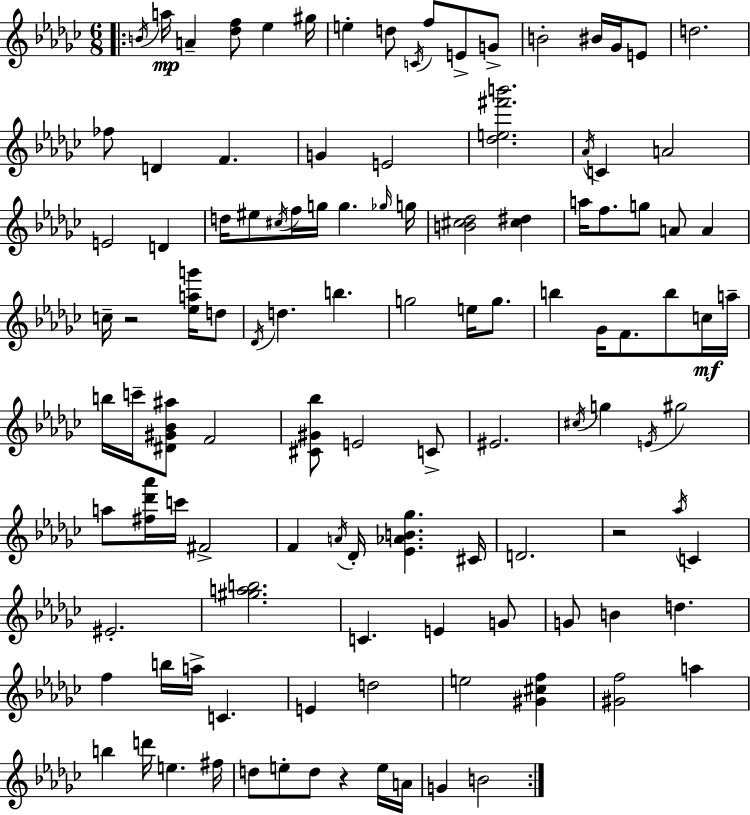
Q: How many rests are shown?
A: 3